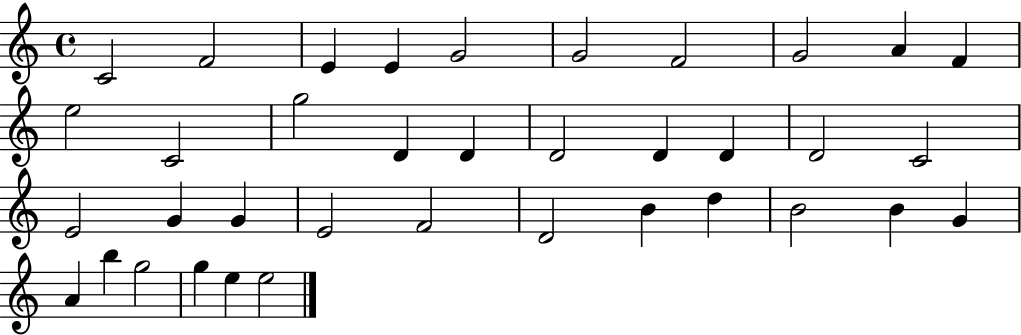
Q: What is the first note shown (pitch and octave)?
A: C4